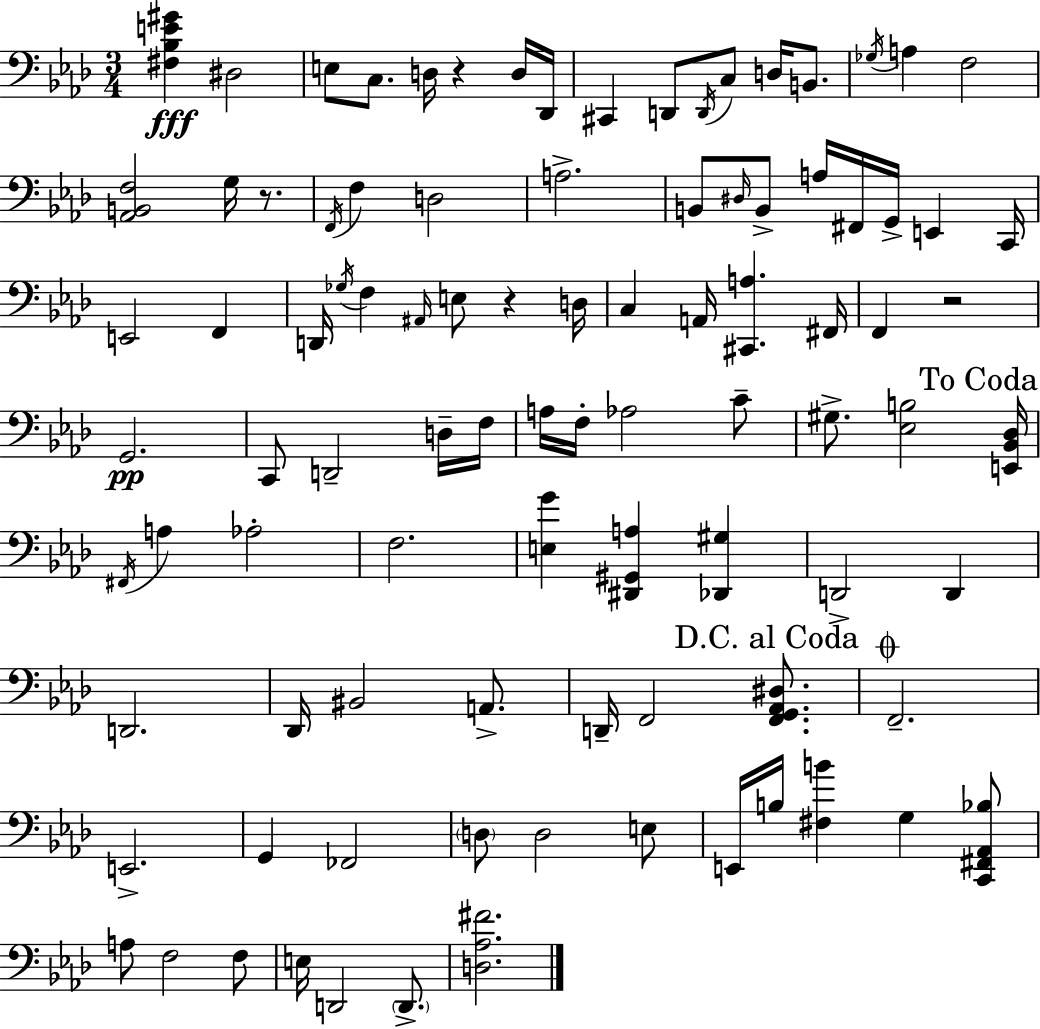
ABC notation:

X:1
T:
M:3/4
L:1/8
K:Ab clef=bass
!fff![^F,B,=E^G]2 ^D,4 | =E, C,3/2 =D,/2 z2 =D,/2 _D,,/2 | ^C,,2 =D,, {/=D,,/2} =C, =D,/2 =B,,3/2 | {/_G,/2} =A,2 F,4 |
[A,,=B,,F,]4 G,/2 z3/2 | {/F,,/2} F,2 =D,4 | !accent!=A,6 | =B,, {^D,/2} !accent!=B,, =A,/2 ^F,,/2 !accent!G,,/2 =E,,2 C,,/2 |
=E,,4 F,,2 | =D,,/2 {/_G,/2} F,2 {^A,,/2} =E, z2 =D,/2 | C,2 =A,,/2 [^C,,=A,]3 ^F,,/2 | F,,2 z4 |
!pp!G,,6 | C,, !tenuto!=D,,4 !tenuto!=D,/2 F,/2 | =A,/2 .F,/2 _A,4 !tenuto!C | !accent!^G,3/2 [E,=B,]4 [=E,,_B,,D,]/2 "^To Coda"|
{/^F,,/2} =A,2 ._A,4 | F,6 | [=E,G]2 [^D,,^G,,=A,]2 [_D,,^G,]2 | !accent!=D,,4 =D,,2 |
=D,,6 | D,,/2 ^B,,4 !accent!=A,,3/2 | !tenuto!=D,,/2 F,,4 [F,,G,,A,,^D,]3/2 "^D.C. al Coda"| !coda!!tenuto!F,,6 |
!accent!=E,,6 | G,,2 _F,,4 | =D, =D,4 =E, | =E,,/2 =B,/2 [^F,=B]2 G,2 [C,,^F,,A,,_B,] |
=A, F,4 F, | =E,/2 =D,,4 !accent!=D,,3/2 | [=D,A,^F]6 |]